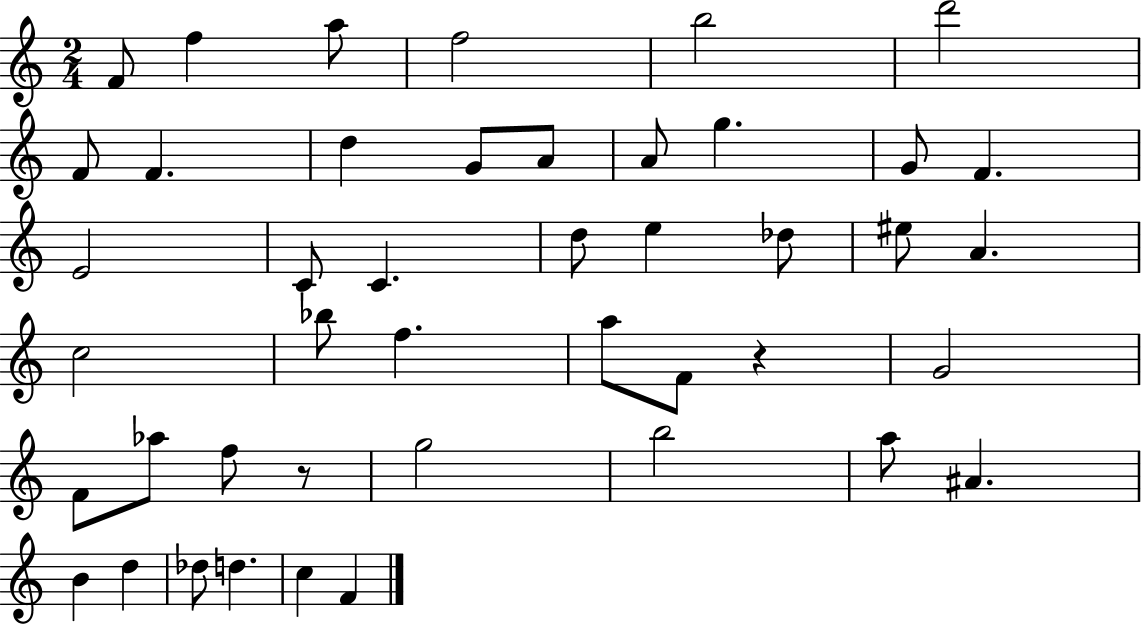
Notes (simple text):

F4/e F5/q A5/e F5/h B5/h D6/h F4/e F4/q. D5/q G4/e A4/e A4/e G5/q. G4/e F4/q. E4/h C4/e C4/q. D5/e E5/q Db5/e E#5/e A4/q. C5/h Bb5/e F5/q. A5/e F4/e R/q G4/h F4/e Ab5/e F5/e R/e G5/h B5/h A5/e A#4/q. B4/q D5/q Db5/e D5/q. C5/q F4/q